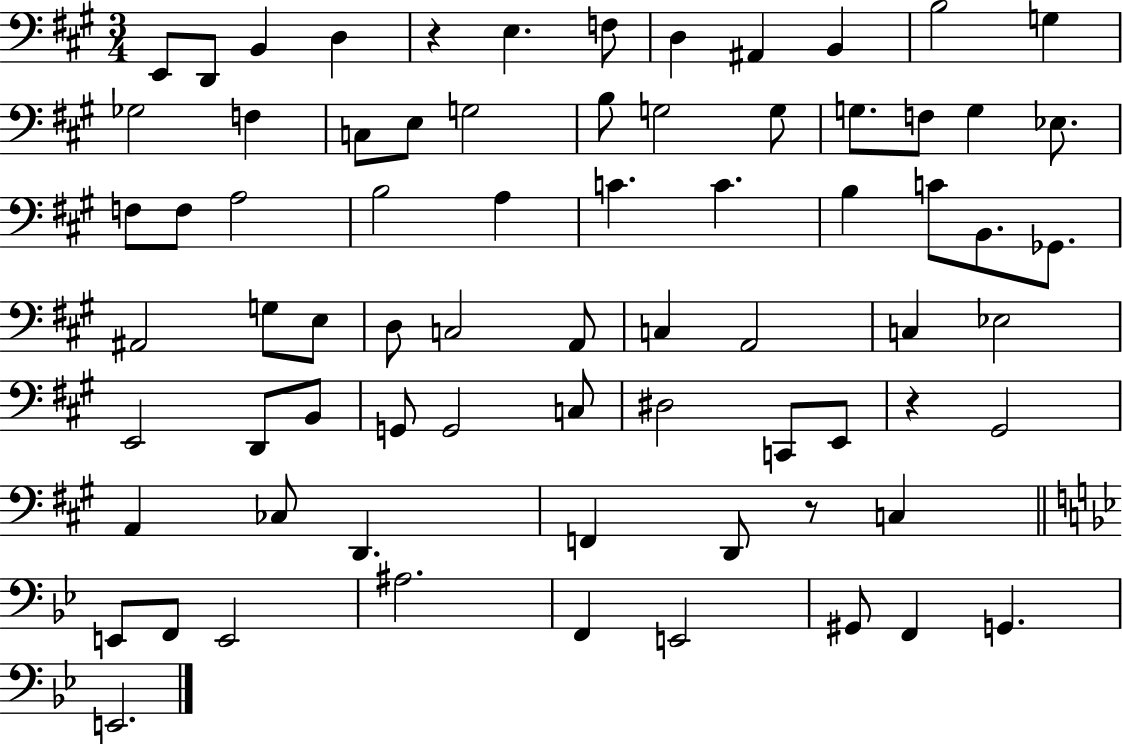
E2/e D2/e B2/q D3/q R/q E3/q. F3/e D3/q A#2/q B2/q B3/h G3/q Gb3/h F3/q C3/e E3/e G3/h B3/e G3/h G3/e G3/e. F3/e G3/q Eb3/e. F3/e F3/e A3/h B3/h A3/q C4/q. C4/q. B3/q C4/e B2/e. Gb2/e. A#2/h G3/e E3/e D3/e C3/h A2/e C3/q A2/h C3/q Eb3/h E2/h D2/e B2/e G2/e G2/h C3/e D#3/h C2/e E2/e R/q G#2/h A2/q Cb3/e D2/q. F2/q D2/e R/e C3/q E2/e F2/e E2/h A#3/h. F2/q E2/h G#2/e F2/q G2/q. E2/h.